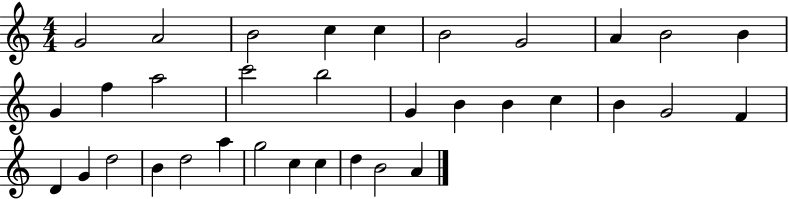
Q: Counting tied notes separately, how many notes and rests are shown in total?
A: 34